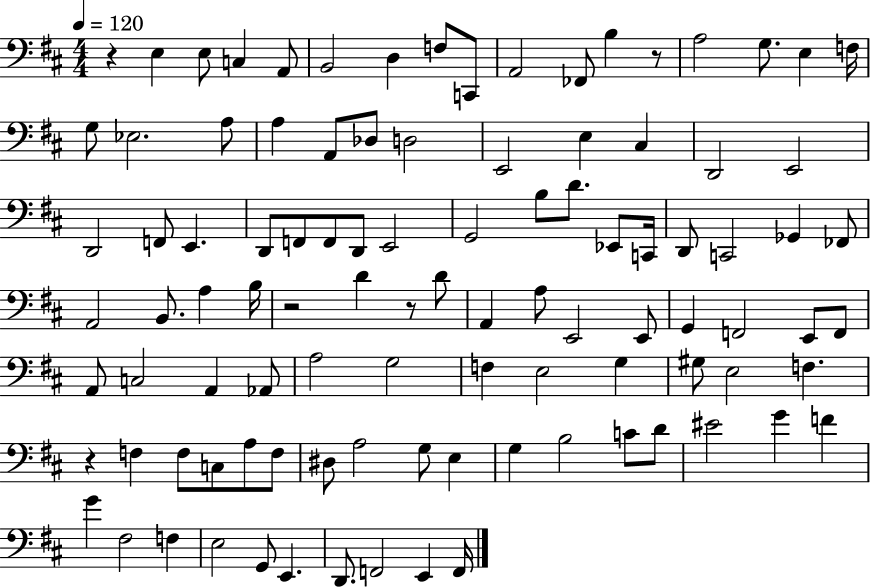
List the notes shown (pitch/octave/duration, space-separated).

R/q E3/q E3/e C3/q A2/e B2/h D3/q F3/e C2/e A2/h Fb2/e B3/q R/e A3/h G3/e. E3/q F3/s G3/e Eb3/h. A3/e A3/q A2/e Db3/e D3/h E2/h E3/q C#3/q D2/h E2/h D2/h F2/e E2/q. D2/e F2/e F2/e D2/e E2/h G2/h B3/e D4/e. Eb2/e C2/s D2/e C2/h Gb2/q Fb2/e A2/h B2/e. A3/q B3/s R/h D4/q R/e D4/e A2/q A3/e E2/h E2/e G2/q F2/h E2/e F2/e A2/e C3/h A2/q Ab2/e A3/h G3/h F3/q E3/h G3/q G#3/e E3/h F3/q. R/q F3/q F3/e C3/e A3/e F3/e D#3/e A3/h G3/e E3/q G3/q B3/h C4/e D4/e E#4/h G4/q F4/q G4/q F#3/h F3/q E3/h G2/e E2/q. D2/e. F2/h E2/q F2/s